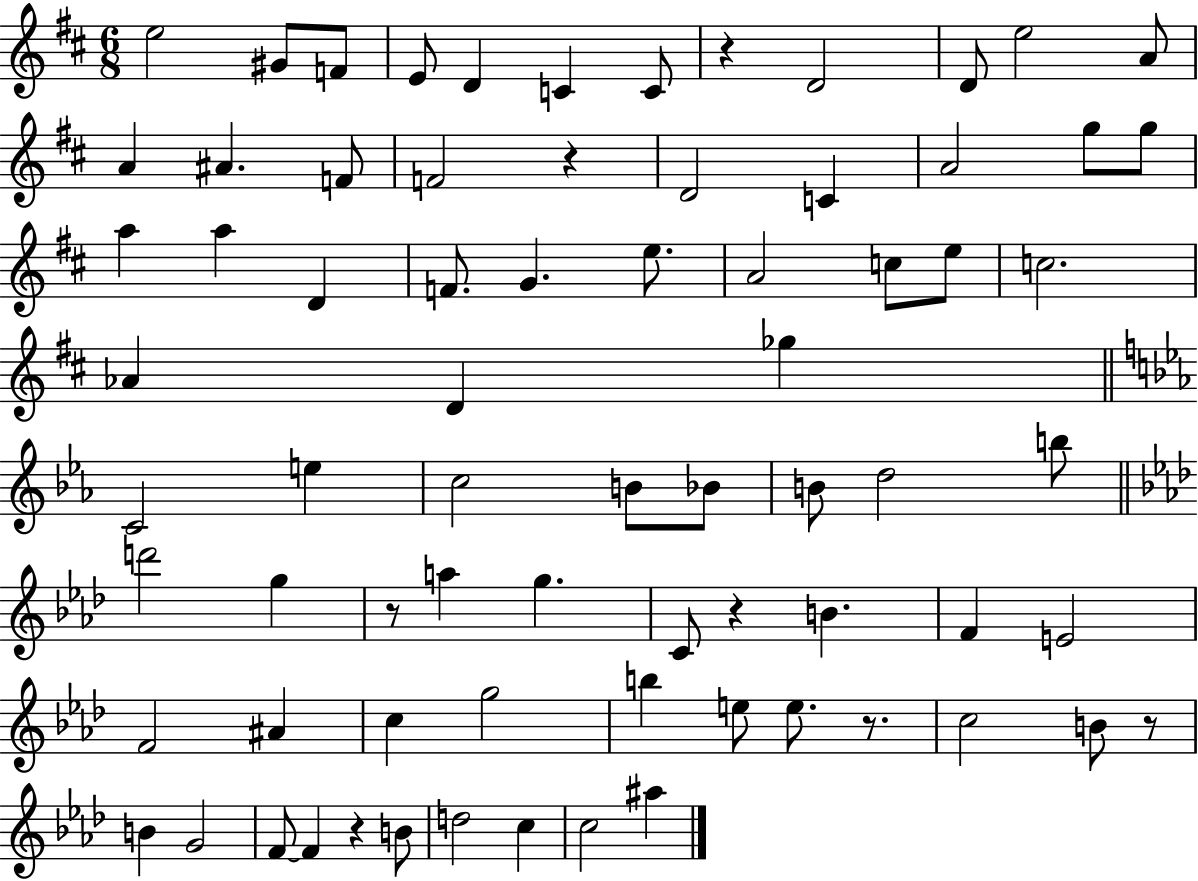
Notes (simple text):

E5/h G#4/e F4/e E4/e D4/q C4/q C4/e R/q D4/h D4/e E5/h A4/e A4/q A#4/q. F4/e F4/h R/q D4/h C4/q A4/h G5/e G5/e A5/q A5/q D4/q F4/e. G4/q. E5/e. A4/h C5/e E5/e C5/h. Ab4/q D4/q Gb5/q C4/h E5/q C5/h B4/e Bb4/e B4/e D5/h B5/e D6/h G5/q R/e A5/q G5/q. C4/e R/q B4/q. F4/q E4/h F4/h A#4/q C5/q G5/h B5/q E5/e E5/e. R/e. C5/h B4/e R/e B4/q G4/h F4/e F4/q R/q B4/e D5/h C5/q C5/h A#5/q